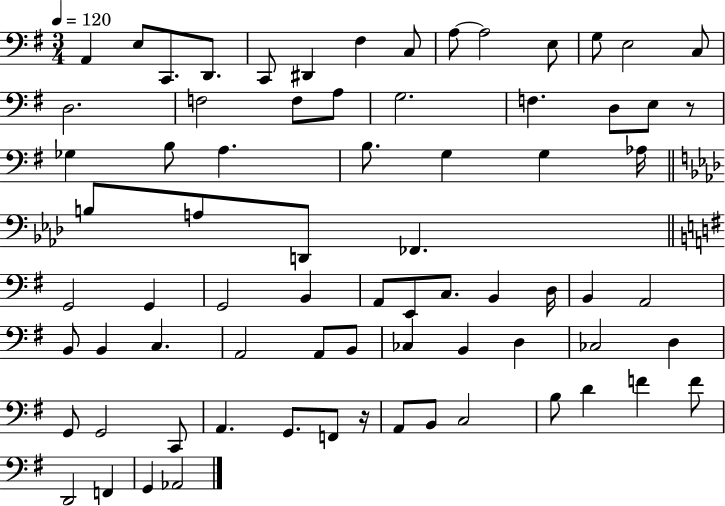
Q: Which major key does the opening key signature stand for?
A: G major